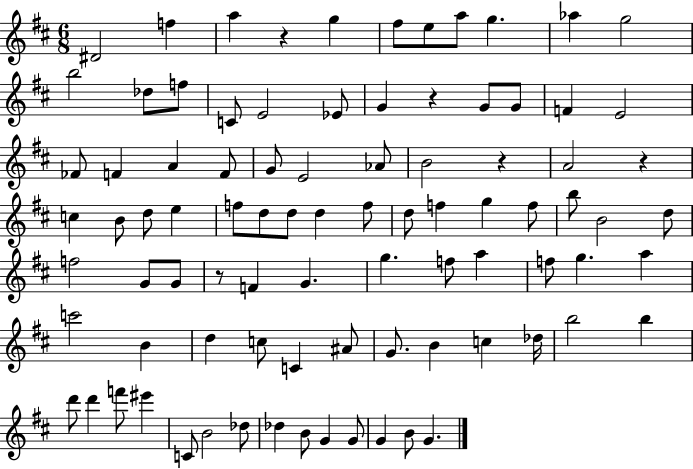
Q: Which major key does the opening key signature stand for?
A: D major